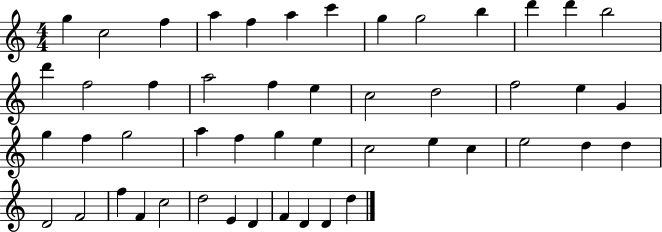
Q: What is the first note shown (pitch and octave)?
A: G5